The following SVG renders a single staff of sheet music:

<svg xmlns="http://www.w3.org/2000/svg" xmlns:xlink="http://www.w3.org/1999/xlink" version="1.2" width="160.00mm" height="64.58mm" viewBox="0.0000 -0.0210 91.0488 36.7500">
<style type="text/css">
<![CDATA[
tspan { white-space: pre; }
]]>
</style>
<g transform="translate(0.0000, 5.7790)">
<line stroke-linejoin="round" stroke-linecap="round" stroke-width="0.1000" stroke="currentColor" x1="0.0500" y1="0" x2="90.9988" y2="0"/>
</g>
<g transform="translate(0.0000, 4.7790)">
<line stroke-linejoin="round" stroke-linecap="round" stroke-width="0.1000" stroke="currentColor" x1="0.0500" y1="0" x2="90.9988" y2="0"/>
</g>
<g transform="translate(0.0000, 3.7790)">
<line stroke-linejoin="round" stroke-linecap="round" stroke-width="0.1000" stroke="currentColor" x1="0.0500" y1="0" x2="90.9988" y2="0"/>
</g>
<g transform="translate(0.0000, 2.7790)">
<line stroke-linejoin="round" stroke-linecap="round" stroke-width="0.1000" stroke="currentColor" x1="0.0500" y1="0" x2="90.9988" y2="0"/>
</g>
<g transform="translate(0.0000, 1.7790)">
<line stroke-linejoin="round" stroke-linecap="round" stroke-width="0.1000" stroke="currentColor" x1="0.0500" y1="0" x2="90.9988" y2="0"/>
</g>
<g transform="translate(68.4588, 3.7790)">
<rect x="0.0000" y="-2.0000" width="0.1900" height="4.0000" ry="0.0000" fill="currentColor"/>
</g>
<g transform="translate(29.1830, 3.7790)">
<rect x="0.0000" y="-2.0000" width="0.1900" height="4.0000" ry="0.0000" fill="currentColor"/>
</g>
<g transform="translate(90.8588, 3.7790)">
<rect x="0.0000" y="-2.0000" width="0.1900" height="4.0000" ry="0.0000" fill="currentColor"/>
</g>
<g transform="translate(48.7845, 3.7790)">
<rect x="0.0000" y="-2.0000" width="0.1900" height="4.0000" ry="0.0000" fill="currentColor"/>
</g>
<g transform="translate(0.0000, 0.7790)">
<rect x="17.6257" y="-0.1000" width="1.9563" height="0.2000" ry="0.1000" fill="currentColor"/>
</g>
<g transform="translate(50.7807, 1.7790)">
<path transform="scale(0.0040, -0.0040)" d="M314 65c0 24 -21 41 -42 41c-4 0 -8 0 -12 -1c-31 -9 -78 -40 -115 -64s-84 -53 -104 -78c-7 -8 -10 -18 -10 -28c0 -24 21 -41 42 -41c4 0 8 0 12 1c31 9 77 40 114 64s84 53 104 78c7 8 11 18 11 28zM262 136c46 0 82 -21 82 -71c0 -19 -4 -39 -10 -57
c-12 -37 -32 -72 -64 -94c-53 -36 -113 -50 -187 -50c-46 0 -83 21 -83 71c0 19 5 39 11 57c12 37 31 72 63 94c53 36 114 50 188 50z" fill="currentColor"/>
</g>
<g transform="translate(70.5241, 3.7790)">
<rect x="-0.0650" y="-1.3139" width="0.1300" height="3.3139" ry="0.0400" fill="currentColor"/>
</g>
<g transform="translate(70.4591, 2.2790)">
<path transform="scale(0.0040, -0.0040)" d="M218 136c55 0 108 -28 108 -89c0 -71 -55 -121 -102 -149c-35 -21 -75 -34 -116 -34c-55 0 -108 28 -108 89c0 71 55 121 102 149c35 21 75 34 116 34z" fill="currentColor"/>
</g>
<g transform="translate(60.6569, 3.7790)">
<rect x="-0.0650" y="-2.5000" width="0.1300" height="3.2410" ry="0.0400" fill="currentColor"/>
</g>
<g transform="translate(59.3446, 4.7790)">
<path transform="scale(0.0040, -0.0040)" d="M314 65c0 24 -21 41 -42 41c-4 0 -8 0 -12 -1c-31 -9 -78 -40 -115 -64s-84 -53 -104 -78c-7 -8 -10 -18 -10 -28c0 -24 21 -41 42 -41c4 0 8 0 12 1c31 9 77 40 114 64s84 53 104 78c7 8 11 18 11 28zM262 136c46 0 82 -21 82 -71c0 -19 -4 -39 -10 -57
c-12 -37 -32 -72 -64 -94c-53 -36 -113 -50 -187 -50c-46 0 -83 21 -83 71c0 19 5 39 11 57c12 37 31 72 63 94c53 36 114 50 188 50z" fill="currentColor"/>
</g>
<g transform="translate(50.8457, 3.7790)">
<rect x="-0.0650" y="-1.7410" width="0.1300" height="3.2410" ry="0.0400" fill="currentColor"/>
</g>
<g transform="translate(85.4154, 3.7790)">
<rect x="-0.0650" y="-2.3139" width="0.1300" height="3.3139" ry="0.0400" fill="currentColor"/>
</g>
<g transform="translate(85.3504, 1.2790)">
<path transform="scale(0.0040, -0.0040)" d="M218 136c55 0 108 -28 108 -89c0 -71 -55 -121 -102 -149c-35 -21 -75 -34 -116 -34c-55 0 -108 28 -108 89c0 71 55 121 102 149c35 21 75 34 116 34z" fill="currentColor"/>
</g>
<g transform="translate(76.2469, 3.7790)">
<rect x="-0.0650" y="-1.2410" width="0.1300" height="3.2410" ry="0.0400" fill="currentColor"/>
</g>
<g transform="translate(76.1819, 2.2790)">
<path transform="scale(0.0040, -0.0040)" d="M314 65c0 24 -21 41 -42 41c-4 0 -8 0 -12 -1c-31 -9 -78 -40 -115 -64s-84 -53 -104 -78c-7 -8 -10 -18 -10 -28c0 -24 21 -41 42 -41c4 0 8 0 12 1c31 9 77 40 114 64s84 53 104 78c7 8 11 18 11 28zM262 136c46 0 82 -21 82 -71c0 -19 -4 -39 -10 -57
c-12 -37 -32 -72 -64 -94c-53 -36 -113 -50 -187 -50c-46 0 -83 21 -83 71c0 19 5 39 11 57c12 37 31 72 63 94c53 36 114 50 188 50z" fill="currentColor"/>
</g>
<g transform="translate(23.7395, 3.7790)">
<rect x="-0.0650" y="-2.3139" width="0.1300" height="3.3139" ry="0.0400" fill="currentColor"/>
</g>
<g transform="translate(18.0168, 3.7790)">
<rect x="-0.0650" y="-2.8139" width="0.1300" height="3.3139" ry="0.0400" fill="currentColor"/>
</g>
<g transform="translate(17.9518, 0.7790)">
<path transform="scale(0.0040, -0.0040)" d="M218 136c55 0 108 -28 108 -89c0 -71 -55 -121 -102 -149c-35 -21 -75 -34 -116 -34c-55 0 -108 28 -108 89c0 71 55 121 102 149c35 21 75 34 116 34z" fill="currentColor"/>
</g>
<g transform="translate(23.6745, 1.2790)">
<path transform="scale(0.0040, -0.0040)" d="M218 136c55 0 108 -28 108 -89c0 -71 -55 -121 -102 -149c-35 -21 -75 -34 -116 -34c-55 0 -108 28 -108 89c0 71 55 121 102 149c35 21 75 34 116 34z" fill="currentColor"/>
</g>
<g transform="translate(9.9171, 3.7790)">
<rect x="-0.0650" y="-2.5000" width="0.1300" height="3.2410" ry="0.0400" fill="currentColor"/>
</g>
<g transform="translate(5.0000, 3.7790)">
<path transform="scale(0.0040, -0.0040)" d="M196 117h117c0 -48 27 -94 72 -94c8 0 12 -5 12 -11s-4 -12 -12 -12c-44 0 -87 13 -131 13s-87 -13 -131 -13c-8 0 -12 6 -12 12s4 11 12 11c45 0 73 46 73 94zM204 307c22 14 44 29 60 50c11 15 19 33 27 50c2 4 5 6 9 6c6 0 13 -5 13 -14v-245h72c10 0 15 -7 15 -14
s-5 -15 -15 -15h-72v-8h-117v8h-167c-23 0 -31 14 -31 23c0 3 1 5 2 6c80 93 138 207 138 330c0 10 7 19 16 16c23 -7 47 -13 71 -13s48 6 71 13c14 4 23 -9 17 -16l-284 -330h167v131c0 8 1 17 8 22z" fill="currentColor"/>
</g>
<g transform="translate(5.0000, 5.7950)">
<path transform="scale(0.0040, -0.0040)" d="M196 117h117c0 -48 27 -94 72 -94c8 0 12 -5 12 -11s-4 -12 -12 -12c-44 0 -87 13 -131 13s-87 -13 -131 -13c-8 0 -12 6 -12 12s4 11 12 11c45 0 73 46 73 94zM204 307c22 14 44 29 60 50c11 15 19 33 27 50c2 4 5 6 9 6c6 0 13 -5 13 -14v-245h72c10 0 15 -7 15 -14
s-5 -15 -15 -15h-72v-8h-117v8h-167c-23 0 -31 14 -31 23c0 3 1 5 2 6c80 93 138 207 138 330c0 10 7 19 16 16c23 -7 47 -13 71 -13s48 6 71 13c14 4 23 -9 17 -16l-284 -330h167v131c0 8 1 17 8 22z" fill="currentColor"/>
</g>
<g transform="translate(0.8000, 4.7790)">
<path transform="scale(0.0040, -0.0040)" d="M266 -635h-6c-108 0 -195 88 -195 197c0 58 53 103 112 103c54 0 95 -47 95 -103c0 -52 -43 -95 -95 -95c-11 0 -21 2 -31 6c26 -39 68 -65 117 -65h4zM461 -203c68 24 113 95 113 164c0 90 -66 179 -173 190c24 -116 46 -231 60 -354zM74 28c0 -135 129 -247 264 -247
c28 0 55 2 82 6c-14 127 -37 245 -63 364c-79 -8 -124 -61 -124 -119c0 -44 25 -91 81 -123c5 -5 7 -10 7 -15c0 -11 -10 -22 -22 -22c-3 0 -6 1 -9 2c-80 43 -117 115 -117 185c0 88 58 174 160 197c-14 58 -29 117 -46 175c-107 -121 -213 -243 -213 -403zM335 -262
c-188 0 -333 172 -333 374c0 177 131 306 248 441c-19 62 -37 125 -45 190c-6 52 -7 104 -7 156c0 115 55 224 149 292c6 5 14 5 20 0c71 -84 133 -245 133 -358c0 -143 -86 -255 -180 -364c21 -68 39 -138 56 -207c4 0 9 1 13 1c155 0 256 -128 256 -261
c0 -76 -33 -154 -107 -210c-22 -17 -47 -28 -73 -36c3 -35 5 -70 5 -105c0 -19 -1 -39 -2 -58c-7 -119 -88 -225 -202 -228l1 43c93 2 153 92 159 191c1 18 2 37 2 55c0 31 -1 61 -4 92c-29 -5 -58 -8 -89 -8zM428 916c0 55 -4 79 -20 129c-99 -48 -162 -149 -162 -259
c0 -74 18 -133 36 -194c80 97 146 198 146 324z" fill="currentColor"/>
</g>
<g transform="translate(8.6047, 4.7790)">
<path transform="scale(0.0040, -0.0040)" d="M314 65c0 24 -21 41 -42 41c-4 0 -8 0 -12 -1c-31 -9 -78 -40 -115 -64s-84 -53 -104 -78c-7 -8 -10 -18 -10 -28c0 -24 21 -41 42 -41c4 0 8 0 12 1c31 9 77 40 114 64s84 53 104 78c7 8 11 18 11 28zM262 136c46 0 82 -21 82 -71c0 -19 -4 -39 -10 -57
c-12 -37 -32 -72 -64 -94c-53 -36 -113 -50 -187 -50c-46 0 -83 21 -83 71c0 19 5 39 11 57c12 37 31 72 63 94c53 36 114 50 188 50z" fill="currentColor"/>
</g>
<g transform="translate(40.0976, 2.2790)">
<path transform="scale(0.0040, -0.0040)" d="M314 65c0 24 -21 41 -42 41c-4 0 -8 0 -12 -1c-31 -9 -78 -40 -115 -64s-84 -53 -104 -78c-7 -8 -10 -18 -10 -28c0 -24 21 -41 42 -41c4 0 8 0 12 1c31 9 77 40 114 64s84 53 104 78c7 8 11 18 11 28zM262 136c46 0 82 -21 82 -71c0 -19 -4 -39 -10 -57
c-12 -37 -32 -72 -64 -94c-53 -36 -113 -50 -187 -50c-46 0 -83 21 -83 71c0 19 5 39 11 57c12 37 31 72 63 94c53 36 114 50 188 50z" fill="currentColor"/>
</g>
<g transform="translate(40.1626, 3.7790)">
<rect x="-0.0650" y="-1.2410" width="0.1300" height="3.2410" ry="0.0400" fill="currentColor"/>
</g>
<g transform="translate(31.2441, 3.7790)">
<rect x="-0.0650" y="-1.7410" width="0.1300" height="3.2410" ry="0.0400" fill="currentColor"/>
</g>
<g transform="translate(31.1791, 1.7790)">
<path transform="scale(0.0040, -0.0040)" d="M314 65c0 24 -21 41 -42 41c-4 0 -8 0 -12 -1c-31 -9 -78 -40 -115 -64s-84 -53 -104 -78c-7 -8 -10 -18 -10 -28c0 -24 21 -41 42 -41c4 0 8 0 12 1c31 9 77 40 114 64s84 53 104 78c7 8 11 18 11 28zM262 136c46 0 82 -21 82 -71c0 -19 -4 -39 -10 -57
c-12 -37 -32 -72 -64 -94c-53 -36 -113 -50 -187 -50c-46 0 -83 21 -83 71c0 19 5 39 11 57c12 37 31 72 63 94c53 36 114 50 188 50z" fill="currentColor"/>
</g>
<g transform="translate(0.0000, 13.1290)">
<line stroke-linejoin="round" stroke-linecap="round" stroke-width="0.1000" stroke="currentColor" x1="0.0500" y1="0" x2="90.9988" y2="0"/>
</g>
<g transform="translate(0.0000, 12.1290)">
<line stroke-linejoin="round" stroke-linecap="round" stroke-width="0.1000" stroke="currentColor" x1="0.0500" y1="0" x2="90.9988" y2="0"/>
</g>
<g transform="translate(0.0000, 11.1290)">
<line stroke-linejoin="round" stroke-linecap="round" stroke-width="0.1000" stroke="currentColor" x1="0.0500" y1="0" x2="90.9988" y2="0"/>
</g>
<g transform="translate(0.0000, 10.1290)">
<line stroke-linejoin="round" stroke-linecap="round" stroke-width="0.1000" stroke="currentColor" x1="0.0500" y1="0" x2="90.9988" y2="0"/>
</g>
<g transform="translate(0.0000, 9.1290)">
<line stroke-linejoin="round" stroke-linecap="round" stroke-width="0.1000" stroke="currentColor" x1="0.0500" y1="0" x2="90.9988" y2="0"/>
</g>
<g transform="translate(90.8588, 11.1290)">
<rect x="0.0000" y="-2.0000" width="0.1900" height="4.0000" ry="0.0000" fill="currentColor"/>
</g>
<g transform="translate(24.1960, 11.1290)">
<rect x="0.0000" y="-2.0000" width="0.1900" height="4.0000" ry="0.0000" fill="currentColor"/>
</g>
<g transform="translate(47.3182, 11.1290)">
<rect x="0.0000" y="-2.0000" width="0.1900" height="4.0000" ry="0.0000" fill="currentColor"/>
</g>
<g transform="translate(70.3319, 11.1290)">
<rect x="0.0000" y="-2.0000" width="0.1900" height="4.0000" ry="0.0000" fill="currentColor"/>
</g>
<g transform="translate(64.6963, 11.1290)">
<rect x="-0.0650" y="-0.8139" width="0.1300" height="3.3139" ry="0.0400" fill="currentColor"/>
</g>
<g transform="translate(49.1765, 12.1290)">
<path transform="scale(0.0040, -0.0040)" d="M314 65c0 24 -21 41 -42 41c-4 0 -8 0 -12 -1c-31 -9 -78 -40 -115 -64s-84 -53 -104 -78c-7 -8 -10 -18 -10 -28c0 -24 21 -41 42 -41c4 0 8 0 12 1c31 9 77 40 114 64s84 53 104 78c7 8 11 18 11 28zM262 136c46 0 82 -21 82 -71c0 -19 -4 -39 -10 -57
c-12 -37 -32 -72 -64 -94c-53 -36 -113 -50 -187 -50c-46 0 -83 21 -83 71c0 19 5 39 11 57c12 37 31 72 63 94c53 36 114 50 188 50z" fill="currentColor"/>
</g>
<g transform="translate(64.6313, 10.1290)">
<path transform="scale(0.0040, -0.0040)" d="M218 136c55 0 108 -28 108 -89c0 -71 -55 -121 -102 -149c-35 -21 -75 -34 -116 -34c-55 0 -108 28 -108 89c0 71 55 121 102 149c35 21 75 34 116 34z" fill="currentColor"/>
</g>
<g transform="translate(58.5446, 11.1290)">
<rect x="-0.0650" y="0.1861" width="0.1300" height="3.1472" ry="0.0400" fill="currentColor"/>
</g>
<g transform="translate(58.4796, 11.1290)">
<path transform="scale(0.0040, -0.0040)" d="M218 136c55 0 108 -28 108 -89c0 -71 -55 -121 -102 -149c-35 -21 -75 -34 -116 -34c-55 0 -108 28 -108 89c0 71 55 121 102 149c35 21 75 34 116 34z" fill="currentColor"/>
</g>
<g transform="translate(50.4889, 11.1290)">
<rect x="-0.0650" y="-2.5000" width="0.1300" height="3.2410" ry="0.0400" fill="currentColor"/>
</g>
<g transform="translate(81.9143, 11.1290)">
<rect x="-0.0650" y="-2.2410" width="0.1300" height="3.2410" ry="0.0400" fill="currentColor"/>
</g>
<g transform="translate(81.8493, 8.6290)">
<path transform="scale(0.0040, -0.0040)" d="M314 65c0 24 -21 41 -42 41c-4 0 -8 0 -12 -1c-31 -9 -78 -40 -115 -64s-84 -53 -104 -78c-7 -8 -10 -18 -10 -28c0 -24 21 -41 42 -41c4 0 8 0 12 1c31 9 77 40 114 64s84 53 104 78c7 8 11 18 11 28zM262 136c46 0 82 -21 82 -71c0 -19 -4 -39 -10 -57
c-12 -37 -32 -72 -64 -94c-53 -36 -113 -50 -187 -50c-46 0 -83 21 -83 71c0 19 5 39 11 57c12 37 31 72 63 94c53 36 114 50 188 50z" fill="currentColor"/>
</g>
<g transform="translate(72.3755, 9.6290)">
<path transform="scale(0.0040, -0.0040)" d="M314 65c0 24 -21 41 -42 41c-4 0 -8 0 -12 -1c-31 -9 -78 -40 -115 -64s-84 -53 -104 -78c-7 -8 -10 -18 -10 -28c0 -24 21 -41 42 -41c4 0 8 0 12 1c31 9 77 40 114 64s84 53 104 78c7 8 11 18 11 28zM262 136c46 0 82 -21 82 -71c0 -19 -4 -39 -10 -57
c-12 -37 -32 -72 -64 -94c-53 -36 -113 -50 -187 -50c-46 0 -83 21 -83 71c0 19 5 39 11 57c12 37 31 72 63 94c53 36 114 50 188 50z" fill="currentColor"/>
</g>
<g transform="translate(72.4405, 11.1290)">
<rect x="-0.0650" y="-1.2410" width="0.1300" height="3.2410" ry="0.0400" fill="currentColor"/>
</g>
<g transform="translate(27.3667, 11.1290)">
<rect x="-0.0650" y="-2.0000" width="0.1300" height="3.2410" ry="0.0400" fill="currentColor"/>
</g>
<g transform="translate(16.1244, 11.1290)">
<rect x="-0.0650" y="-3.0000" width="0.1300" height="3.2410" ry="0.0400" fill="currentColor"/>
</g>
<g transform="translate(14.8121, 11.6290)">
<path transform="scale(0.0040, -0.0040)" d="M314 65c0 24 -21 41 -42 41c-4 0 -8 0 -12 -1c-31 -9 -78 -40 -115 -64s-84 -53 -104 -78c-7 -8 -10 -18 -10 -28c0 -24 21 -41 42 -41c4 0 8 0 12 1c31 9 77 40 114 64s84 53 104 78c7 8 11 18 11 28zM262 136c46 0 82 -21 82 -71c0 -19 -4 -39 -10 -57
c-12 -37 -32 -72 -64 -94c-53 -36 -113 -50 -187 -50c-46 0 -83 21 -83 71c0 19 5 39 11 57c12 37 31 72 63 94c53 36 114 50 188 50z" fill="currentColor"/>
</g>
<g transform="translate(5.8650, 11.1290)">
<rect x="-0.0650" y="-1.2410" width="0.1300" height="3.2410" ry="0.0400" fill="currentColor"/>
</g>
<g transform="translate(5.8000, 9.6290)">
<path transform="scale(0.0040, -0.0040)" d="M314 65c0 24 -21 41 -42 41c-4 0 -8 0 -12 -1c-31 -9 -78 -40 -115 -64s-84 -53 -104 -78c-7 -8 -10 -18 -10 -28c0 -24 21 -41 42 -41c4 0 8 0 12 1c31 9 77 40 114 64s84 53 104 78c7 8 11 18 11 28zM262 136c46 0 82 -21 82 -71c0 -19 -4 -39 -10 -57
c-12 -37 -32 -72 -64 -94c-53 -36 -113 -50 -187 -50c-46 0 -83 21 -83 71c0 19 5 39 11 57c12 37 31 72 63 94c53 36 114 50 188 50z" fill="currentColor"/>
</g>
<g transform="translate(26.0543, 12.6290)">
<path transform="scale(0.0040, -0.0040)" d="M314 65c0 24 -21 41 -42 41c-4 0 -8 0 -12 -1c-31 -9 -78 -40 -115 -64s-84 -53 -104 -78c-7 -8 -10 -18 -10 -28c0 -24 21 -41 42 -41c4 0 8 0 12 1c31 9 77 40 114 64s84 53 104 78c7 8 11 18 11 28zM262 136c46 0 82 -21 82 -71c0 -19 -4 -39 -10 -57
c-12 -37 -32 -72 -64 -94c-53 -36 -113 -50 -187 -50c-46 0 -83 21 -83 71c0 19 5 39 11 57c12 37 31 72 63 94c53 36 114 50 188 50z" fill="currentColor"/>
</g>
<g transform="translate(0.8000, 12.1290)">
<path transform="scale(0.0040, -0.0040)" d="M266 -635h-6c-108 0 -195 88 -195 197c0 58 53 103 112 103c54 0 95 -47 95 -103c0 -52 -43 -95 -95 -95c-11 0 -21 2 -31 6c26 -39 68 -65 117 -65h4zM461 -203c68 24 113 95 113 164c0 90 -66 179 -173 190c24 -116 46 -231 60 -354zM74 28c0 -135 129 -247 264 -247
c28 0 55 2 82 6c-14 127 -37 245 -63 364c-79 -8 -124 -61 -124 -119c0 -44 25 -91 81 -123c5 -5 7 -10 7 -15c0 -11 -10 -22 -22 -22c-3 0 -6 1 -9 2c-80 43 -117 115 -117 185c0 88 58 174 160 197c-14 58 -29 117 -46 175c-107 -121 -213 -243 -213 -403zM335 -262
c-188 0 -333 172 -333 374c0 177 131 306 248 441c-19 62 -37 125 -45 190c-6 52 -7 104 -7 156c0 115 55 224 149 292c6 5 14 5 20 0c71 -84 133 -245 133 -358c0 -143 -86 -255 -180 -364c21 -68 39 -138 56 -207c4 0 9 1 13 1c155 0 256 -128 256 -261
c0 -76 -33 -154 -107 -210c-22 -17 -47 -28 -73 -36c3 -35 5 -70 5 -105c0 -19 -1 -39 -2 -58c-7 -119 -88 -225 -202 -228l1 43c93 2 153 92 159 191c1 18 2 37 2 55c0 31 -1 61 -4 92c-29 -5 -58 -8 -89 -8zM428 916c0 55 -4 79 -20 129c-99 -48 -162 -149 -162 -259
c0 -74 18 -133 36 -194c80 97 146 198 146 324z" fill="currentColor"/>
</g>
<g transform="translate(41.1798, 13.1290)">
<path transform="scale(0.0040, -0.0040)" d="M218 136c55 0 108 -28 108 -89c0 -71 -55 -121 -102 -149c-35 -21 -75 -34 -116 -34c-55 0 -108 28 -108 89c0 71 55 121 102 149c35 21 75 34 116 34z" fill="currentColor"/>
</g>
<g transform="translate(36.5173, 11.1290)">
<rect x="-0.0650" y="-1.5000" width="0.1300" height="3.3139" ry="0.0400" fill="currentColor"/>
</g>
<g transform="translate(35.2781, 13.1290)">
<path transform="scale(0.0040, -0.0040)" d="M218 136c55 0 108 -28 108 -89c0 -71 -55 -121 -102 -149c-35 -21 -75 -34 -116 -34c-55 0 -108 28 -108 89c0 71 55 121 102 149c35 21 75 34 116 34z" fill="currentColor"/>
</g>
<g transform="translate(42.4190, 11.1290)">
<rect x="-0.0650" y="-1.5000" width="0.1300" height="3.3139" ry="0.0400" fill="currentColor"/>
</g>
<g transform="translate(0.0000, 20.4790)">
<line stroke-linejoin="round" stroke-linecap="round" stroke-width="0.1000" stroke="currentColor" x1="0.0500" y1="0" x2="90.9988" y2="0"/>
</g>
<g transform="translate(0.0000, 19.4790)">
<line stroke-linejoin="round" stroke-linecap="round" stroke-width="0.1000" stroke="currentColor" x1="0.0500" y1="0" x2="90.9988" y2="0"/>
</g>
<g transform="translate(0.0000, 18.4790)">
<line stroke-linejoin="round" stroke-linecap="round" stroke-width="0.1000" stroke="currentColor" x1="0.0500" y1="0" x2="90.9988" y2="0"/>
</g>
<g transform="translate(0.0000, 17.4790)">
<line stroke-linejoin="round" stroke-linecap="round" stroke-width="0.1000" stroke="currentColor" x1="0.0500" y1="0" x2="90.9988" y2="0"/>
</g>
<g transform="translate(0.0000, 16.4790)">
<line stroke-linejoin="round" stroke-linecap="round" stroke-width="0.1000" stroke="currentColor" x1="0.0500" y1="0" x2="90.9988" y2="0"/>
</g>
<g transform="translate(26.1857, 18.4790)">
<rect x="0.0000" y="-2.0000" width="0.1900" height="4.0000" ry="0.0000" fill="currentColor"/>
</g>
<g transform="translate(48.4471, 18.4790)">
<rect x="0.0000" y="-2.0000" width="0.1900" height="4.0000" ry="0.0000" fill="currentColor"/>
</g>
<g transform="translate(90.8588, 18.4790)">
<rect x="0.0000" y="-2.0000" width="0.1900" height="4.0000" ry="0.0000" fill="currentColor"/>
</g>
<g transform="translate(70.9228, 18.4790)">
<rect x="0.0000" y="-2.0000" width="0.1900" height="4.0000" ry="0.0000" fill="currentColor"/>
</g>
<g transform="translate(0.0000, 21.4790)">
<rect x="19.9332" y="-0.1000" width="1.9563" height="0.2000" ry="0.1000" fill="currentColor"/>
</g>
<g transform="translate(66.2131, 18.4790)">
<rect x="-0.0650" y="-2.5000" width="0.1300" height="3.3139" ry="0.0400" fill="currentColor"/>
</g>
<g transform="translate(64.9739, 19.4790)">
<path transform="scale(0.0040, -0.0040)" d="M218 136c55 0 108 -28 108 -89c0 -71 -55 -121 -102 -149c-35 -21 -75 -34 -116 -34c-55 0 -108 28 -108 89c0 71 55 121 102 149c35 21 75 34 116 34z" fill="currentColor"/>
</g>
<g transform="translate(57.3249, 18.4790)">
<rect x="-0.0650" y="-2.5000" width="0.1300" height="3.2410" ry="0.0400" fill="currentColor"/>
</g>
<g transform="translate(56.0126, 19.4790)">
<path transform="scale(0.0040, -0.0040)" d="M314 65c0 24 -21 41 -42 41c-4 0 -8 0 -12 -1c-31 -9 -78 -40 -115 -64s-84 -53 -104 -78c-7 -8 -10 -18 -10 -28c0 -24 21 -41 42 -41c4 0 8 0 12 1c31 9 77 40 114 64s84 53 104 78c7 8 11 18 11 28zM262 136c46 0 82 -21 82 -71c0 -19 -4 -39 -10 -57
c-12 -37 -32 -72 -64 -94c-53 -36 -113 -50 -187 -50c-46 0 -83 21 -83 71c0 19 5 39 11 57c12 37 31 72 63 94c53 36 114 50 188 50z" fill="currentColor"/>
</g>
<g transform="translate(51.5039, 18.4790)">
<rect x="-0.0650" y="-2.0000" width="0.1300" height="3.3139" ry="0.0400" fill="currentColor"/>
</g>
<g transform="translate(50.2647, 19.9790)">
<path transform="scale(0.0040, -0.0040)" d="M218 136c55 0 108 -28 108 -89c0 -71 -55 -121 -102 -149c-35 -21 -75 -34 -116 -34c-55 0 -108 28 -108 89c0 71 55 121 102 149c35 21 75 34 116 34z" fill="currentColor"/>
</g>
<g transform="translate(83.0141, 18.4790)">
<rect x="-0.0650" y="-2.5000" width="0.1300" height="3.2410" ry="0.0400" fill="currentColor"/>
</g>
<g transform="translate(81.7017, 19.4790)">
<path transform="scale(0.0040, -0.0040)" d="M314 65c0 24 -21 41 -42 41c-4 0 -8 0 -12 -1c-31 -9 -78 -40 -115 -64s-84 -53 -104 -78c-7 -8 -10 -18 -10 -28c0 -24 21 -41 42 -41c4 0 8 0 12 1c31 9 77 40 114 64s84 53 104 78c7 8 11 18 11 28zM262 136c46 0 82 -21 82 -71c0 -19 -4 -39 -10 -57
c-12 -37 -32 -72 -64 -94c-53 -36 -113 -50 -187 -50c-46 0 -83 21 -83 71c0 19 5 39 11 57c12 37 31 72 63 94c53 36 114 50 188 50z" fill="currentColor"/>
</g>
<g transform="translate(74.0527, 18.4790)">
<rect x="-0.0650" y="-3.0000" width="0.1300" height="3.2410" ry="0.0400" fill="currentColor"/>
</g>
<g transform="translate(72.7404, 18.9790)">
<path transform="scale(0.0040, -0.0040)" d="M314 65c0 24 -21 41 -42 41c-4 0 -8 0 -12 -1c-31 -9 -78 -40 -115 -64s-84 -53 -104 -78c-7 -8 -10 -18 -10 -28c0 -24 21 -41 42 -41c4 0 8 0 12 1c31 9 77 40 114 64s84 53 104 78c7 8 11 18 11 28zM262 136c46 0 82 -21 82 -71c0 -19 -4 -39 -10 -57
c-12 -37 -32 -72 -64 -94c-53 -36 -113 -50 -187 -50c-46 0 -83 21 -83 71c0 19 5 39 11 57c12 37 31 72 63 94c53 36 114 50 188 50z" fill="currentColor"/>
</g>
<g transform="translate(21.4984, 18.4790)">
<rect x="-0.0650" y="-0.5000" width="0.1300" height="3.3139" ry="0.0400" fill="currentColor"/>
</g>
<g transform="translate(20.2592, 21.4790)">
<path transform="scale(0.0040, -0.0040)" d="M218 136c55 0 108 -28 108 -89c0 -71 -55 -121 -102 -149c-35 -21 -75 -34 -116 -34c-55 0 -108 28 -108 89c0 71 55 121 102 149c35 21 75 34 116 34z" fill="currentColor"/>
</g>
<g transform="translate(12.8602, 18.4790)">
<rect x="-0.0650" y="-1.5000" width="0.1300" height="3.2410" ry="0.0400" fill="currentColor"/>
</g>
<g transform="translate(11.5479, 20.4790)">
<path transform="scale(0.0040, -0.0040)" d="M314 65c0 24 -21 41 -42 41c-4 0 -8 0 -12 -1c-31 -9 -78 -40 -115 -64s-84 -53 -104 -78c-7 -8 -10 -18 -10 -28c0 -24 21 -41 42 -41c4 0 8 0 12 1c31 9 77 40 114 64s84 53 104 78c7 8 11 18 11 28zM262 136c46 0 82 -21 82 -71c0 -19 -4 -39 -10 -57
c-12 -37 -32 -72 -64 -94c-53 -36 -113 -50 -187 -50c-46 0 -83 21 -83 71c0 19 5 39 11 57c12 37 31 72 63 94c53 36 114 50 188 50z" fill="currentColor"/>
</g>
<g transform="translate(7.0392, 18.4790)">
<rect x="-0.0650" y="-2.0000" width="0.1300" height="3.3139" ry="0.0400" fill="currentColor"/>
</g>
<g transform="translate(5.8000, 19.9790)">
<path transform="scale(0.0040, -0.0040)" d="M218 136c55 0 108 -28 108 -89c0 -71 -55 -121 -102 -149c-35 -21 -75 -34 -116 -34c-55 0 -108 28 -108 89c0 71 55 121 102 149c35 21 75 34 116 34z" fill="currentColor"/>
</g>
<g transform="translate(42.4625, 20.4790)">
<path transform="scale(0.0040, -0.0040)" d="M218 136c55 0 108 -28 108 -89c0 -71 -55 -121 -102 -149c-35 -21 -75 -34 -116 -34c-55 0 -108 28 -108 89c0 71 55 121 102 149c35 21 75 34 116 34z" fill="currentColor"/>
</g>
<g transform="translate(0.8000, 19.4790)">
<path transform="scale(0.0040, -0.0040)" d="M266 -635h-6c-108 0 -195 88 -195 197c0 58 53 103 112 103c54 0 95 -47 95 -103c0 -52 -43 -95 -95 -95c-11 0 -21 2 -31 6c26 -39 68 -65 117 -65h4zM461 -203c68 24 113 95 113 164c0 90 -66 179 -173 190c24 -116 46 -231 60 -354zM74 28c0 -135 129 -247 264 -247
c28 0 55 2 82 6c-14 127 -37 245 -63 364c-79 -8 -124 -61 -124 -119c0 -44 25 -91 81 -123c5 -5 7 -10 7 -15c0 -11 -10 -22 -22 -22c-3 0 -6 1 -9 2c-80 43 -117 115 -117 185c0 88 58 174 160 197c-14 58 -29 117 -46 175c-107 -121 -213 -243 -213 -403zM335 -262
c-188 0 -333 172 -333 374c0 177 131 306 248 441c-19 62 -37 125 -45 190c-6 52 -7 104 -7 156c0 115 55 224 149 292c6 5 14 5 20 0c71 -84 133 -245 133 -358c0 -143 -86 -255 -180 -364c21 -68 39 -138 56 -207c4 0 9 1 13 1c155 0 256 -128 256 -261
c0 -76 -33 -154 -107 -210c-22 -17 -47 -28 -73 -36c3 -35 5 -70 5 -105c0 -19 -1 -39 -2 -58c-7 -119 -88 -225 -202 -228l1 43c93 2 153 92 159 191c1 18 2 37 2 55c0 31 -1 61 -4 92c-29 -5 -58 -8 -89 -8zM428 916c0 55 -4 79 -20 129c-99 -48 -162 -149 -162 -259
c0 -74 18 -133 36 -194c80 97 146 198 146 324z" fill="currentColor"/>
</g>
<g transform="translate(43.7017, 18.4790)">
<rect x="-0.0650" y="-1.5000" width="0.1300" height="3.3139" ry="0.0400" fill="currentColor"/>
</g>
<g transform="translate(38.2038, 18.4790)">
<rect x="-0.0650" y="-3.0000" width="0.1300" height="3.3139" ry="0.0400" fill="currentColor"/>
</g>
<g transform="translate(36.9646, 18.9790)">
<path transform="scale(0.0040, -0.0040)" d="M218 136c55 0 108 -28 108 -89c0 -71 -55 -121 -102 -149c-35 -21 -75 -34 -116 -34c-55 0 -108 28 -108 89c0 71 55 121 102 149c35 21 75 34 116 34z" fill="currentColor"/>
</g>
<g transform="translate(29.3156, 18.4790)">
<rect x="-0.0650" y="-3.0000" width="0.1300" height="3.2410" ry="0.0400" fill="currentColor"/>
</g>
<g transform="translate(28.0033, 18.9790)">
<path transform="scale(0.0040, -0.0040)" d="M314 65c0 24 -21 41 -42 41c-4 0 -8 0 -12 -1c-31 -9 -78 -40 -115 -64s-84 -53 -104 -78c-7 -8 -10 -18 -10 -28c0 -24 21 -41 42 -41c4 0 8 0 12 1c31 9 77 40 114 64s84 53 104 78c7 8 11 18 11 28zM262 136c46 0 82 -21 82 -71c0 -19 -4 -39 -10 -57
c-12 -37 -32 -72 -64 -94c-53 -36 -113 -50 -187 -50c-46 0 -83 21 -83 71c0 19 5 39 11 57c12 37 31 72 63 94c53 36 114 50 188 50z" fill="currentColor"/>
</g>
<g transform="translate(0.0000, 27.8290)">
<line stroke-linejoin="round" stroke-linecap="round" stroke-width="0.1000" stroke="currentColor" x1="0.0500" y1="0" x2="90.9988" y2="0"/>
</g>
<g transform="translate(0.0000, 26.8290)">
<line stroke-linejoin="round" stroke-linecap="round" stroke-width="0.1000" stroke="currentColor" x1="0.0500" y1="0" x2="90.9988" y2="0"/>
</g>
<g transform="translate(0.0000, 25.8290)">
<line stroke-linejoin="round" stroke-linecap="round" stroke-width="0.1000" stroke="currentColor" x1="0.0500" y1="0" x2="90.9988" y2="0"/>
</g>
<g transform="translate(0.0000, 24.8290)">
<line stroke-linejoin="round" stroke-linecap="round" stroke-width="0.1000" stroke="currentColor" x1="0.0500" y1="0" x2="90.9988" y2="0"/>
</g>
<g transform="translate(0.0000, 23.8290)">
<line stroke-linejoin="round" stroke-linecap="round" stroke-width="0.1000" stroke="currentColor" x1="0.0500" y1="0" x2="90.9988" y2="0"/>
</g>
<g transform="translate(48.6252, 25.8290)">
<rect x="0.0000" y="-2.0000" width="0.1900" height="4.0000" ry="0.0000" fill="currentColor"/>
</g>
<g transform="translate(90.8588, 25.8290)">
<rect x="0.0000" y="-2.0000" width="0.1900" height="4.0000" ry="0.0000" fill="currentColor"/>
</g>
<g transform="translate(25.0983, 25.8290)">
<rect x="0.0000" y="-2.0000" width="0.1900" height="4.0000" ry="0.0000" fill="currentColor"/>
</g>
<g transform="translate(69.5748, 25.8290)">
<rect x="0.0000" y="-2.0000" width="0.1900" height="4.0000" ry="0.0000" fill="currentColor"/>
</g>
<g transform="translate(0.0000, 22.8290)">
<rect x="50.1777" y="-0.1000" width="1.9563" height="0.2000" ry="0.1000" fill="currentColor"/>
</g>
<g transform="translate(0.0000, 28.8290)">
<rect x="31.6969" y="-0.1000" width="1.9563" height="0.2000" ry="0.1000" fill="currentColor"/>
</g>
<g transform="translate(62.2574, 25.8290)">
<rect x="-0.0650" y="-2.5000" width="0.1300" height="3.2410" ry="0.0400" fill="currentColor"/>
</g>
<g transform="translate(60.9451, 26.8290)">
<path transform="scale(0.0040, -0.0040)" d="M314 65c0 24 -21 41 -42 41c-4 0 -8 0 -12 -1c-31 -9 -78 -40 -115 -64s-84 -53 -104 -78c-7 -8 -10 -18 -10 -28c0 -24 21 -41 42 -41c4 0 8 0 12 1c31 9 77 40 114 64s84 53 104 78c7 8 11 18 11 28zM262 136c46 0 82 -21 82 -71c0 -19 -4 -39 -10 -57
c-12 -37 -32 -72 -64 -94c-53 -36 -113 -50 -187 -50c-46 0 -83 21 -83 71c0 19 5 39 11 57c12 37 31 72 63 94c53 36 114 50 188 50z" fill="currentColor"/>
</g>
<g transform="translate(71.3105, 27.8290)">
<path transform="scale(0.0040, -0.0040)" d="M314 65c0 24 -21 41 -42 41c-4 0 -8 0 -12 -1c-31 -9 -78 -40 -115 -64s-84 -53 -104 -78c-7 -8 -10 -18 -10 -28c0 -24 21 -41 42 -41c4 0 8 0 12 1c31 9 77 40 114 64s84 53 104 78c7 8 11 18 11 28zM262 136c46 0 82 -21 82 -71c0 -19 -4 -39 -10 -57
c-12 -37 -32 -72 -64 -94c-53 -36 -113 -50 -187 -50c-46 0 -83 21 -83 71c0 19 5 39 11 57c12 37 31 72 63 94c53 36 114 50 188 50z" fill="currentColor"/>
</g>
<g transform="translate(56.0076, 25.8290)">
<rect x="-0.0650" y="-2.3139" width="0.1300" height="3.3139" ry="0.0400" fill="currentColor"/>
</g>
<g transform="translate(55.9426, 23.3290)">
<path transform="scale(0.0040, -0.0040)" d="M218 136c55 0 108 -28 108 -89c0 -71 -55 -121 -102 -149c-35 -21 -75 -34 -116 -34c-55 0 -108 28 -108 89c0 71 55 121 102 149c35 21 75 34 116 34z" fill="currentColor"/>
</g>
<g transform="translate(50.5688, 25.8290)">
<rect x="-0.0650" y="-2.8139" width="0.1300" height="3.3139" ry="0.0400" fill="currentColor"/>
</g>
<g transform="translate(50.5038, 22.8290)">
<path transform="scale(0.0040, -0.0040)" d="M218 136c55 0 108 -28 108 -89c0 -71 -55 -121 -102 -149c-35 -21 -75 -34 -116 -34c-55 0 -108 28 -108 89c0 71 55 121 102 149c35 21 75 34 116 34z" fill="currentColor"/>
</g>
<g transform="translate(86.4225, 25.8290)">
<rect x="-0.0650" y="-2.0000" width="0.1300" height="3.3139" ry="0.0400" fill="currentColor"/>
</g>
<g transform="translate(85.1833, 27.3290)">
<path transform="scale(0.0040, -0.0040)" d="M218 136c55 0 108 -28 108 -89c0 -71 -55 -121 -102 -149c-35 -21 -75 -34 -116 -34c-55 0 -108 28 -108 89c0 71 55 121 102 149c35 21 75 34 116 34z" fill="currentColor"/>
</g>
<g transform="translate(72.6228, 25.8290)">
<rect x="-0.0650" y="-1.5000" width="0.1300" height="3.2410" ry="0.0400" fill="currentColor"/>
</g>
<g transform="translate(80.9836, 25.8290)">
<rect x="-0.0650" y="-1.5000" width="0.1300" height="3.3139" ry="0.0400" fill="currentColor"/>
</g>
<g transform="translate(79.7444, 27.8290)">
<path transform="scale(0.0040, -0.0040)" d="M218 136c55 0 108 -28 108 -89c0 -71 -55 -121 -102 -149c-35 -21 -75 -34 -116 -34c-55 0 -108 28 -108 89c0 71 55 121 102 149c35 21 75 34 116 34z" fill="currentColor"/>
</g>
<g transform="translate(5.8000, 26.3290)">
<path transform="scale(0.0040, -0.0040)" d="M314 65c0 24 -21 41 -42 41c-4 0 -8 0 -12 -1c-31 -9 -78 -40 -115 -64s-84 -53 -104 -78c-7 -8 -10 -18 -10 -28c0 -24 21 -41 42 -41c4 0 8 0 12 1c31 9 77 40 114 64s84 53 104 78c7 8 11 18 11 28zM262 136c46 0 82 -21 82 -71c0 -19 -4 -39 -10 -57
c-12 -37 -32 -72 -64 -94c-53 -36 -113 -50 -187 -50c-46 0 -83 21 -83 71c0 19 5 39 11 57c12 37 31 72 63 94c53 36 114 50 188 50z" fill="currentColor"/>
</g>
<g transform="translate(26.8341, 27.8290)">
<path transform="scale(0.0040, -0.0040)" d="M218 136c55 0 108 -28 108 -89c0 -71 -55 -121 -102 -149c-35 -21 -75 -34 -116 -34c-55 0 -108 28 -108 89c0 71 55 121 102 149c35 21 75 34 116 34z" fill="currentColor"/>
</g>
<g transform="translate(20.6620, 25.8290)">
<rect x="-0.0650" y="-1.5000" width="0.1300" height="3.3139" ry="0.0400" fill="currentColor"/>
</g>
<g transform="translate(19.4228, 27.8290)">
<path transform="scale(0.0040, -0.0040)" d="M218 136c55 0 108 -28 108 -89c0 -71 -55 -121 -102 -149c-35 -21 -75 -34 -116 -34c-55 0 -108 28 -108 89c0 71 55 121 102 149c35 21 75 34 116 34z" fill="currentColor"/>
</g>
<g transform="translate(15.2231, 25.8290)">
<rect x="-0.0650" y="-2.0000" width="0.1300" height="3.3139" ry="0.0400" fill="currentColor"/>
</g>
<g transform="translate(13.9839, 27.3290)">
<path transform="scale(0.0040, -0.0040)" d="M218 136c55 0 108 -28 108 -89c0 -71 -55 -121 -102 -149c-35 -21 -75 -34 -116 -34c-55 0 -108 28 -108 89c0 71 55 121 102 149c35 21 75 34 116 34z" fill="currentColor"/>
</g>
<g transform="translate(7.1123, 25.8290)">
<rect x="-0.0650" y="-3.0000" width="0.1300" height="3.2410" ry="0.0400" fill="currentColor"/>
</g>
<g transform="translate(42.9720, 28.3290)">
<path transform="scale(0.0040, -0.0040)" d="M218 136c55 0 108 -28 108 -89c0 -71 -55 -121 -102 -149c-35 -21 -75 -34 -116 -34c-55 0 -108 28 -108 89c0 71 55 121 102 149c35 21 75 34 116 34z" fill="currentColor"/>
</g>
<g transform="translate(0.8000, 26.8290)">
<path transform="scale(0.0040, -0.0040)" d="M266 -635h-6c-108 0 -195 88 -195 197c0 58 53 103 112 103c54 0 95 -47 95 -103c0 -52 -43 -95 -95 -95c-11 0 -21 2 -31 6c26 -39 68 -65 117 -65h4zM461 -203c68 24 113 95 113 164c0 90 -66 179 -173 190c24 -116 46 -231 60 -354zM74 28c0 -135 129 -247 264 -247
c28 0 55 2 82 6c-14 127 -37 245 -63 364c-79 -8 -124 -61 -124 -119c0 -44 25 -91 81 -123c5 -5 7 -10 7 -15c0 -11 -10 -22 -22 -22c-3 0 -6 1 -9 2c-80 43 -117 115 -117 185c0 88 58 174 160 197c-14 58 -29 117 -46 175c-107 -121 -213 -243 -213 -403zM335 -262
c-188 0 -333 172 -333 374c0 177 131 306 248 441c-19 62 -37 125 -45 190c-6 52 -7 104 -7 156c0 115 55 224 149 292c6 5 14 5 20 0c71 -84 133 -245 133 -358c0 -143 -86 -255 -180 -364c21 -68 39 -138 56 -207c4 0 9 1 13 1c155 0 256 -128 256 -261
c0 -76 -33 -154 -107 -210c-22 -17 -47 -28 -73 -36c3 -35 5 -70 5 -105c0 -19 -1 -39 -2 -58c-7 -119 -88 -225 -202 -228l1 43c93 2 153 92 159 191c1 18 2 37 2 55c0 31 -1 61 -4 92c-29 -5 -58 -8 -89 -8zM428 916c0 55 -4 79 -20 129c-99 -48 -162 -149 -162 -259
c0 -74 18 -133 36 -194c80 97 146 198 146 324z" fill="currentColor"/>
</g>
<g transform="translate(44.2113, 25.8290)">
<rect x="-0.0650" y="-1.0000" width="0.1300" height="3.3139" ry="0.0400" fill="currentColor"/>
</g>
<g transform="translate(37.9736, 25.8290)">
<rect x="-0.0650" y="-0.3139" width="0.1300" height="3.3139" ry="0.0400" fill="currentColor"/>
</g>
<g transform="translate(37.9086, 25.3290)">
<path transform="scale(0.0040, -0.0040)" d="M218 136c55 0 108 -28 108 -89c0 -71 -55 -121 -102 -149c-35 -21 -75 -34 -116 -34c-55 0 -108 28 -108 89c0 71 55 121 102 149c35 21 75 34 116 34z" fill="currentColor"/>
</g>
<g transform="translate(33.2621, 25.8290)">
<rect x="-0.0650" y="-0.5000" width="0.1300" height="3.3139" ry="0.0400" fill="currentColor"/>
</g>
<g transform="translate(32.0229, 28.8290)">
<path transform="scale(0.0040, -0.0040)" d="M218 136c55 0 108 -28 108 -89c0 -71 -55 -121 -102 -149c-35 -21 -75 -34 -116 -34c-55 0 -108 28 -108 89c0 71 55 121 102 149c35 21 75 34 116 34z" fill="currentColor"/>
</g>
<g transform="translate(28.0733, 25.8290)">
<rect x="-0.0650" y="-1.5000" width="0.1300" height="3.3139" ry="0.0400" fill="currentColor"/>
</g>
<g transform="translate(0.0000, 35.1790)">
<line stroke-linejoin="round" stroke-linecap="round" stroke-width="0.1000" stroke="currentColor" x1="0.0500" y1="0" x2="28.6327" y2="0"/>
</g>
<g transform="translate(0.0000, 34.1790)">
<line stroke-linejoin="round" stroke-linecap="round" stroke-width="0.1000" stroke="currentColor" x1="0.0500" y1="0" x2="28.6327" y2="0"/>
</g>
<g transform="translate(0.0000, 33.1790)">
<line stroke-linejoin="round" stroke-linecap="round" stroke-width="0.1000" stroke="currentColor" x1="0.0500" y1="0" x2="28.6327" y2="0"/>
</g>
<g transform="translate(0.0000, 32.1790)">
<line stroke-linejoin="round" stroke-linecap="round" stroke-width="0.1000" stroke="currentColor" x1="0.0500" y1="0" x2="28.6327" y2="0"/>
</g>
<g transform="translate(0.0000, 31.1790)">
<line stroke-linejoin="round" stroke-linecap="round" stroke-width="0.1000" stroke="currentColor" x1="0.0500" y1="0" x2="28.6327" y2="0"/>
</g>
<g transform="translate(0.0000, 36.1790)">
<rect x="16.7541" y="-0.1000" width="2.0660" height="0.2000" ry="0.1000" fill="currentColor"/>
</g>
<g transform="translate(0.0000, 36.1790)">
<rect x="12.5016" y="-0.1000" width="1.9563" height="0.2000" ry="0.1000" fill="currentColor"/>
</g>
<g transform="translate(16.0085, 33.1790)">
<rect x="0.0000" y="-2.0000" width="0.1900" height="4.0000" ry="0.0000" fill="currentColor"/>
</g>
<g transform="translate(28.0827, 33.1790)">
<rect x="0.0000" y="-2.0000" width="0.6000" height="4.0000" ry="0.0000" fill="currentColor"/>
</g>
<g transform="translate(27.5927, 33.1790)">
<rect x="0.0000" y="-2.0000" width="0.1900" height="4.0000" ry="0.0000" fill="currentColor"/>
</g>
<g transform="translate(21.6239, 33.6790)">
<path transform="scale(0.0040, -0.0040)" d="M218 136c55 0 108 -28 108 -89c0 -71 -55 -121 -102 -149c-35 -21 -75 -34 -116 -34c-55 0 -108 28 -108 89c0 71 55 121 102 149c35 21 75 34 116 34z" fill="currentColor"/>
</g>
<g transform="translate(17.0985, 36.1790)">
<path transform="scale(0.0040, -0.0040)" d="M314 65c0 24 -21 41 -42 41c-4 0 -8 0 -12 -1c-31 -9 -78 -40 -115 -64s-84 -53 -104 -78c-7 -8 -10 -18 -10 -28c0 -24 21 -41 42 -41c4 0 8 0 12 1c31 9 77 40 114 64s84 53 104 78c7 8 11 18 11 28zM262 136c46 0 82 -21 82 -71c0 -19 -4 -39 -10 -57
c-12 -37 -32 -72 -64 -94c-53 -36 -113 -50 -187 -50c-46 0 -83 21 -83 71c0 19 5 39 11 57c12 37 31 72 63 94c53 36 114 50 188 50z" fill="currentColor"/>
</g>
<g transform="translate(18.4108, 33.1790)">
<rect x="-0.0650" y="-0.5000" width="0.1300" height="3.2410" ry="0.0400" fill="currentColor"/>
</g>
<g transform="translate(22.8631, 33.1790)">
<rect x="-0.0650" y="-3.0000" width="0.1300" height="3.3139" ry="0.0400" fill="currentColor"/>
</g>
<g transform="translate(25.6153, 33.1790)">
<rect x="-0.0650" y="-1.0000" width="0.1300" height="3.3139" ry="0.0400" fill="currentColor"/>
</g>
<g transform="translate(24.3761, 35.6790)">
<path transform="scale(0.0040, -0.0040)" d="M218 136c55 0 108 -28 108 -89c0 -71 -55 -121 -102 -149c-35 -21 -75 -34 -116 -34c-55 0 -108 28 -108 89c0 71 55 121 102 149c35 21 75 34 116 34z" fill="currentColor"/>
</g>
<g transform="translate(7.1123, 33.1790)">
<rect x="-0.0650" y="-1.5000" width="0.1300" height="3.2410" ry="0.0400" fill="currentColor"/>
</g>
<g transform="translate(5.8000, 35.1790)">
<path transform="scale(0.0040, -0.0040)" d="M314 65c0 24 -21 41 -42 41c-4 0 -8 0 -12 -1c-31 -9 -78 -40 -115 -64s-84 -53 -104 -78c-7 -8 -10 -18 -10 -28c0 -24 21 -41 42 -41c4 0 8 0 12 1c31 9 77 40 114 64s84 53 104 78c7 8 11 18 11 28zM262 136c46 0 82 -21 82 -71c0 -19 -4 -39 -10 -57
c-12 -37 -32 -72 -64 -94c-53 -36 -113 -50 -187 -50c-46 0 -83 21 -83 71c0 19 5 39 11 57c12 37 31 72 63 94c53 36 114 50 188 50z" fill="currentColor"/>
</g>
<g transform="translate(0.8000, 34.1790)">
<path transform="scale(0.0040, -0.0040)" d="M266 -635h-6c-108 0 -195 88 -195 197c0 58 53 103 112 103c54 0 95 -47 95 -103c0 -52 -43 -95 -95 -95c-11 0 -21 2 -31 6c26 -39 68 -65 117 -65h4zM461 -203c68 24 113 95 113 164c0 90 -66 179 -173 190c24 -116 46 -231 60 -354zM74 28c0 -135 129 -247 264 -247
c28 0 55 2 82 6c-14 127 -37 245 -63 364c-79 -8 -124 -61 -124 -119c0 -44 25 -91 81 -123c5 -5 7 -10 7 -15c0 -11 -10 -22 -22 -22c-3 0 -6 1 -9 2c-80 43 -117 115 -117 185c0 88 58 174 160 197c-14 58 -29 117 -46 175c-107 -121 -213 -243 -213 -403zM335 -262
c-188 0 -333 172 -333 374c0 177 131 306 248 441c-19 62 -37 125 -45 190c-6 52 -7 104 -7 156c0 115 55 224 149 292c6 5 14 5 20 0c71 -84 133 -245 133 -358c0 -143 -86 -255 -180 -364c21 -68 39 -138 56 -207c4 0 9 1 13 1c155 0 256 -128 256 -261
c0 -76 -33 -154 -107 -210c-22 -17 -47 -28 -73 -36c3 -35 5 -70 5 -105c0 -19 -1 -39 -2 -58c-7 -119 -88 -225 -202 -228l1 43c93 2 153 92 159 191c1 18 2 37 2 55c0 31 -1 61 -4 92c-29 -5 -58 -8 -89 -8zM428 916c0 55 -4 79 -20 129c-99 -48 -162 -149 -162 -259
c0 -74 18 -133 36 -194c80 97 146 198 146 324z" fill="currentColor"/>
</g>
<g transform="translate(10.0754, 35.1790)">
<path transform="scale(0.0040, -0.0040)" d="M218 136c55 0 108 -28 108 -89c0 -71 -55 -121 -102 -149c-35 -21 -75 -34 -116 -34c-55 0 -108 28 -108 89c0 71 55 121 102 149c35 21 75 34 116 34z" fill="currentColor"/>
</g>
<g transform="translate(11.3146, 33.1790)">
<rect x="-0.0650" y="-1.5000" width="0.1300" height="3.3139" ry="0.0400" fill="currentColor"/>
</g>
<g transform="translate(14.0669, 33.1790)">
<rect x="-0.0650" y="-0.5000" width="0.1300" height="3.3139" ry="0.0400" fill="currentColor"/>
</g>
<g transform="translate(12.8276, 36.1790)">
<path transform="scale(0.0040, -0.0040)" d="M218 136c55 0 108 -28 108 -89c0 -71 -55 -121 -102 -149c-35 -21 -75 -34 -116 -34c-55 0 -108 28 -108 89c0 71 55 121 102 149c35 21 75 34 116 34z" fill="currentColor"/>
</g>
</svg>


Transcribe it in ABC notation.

X:1
T:
M:4/4
L:1/8
K:C
G4 a2 g2 | f4 e4 | f4 G4 | e2 e4 g2 |
e4 A4 | F4 E2 E2 | G4 B2 d2 | e4 g4 |
F2 E4 C2 | A4 A2 E2 | F2 G4 G2 | A4 G4 |
A4 F2 E2 | E2 C2 c2 D2 | a2 g2 G4 | E4 E2 F2 |
E4 E2 C2 | C4 A2 D2 |]